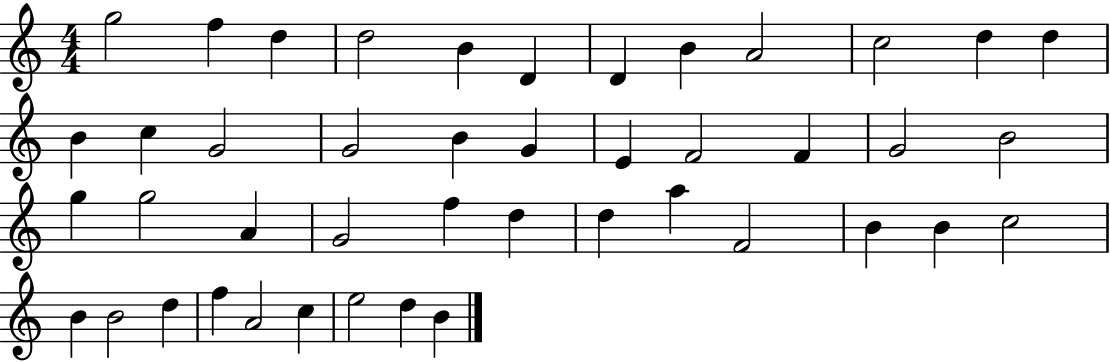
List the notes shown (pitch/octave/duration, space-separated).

G5/h F5/q D5/q D5/h B4/q D4/q D4/q B4/q A4/h C5/h D5/q D5/q B4/q C5/q G4/h G4/h B4/q G4/q E4/q F4/h F4/q G4/h B4/h G5/q G5/h A4/q G4/h F5/q D5/q D5/q A5/q F4/h B4/q B4/q C5/h B4/q B4/h D5/q F5/q A4/h C5/q E5/h D5/q B4/q